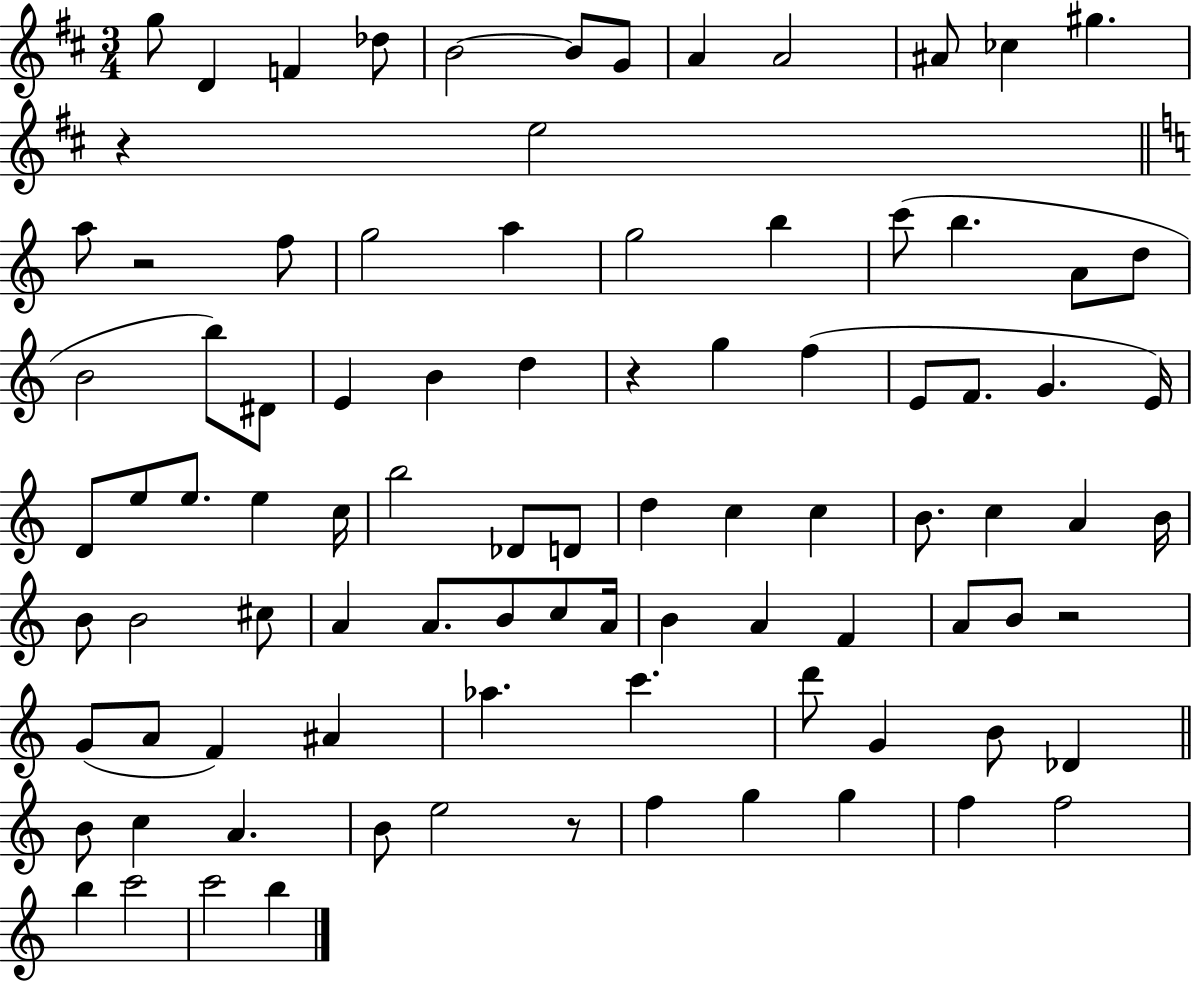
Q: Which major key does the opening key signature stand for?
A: D major